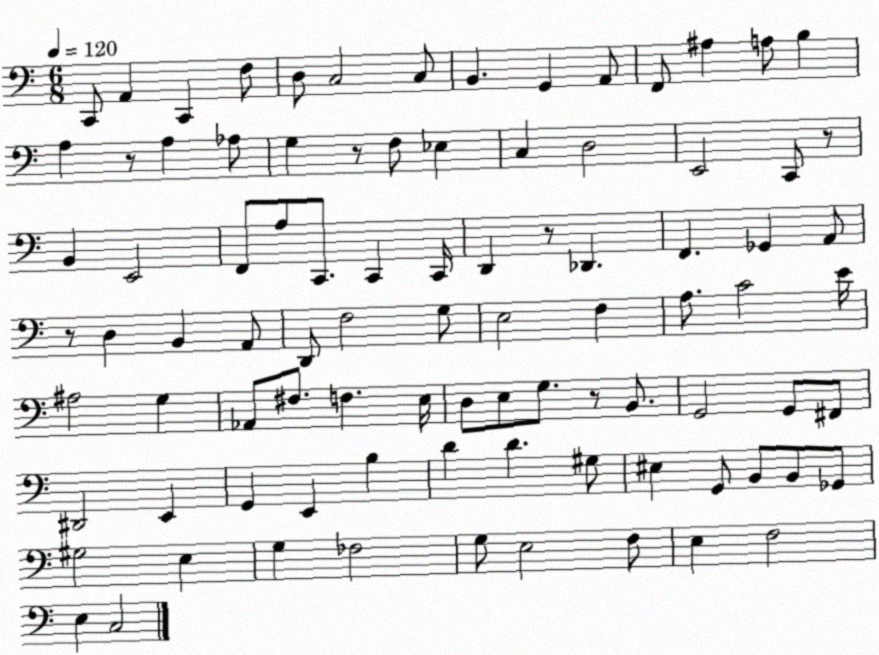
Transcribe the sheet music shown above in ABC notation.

X:1
T:
M:6/8
L:1/8
Q:1/4=120
K:C clef=bass
C,, A,,2 C,,2 F, | D, C,4 C, | B,,3 G,,2 A,, | F,, ^A,2 =A, B,2 |
A,2 z A,2 _A, | G,2 z F, _E,2 | C,2 D,4 | E,,4 C,, z |
B,,2 E,,4 | F,, A, C,,3/2 C,,2 C,,/2 | D,,2 z _D,,3 | F,,3 _G,,2 A,, |
z D,2 B,,2 A,, | D,, F,4 G, | E,4 F,2 | A,3/2 C4 E/2 |
^A,4 G,2 | _A,, ^F,3/2 =F,3 E,/2 | D, E, G,3/2 z B,,3/2 | G,,4 G,, ^F,, |
^D,,4 E,,2 | G,,2 E,,2 B,2 | D2 D3 ^G, | ^E,2 G,, B,, B,, _G,, |
^G,4 E,2 | G,2 _F,4 | G, E,4 F, | E,2 F,4 |
E,2 C,4 |]